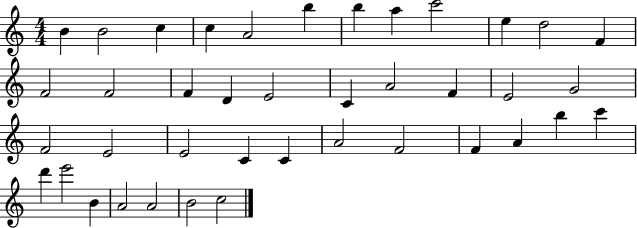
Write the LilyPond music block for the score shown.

{
  \clef treble
  \numericTimeSignature
  \time 4/4
  \key c \major
  b'4 b'2 c''4 | c''4 a'2 b''4 | b''4 a''4 c'''2 | e''4 d''2 f'4 | \break f'2 f'2 | f'4 d'4 e'2 | c'4 a'2 f'4 | e'2 g'2 | \break f'2 e'2 | e'2 c'4 c'4 | a'2 f'2 | f'4 a'4 b''4 c'''4 | \break d'''4 e'''2 b'4 | a'2 a'2 | b'2 c''2 | \bar "|."
}